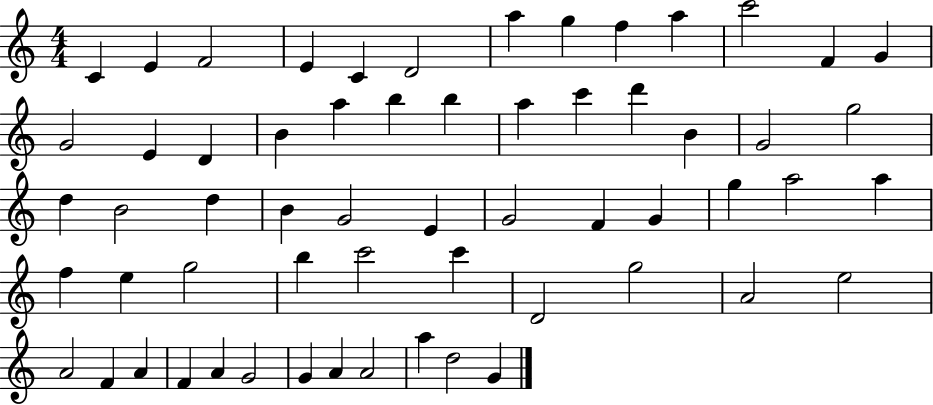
C4/q E4/q F4/h E4/q C4/q D4/h A5/q G5/q F5/q A5/q C6/h F4/q G4/q G4/h E4/q D4/q B4/q A5/q B5/q B5/q A5/q C6/q D6/q B4/q G4/h G5/h D5/q B4/h D5/q B4/q G4/h E4/q G4/h F4/q G4/q G5/q A5/h A5/q F5/q E5/q G5/h B5/q C6/h C6/q D4/h G5/h A4/h E5/h A4/h F4/q A4/q F4/q A4/q G4/h G4/q A4/q A4/h A5/q D5/h G4/q